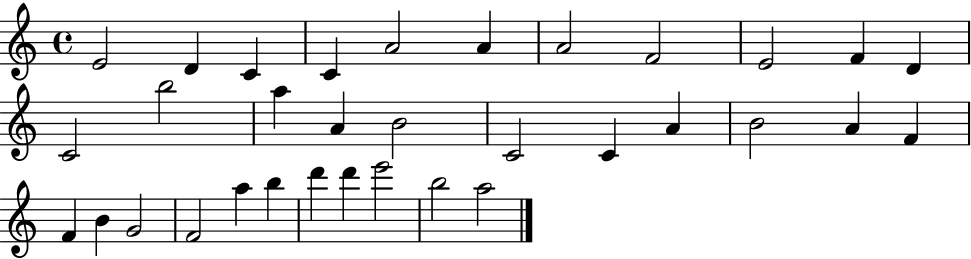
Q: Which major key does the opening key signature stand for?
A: C major